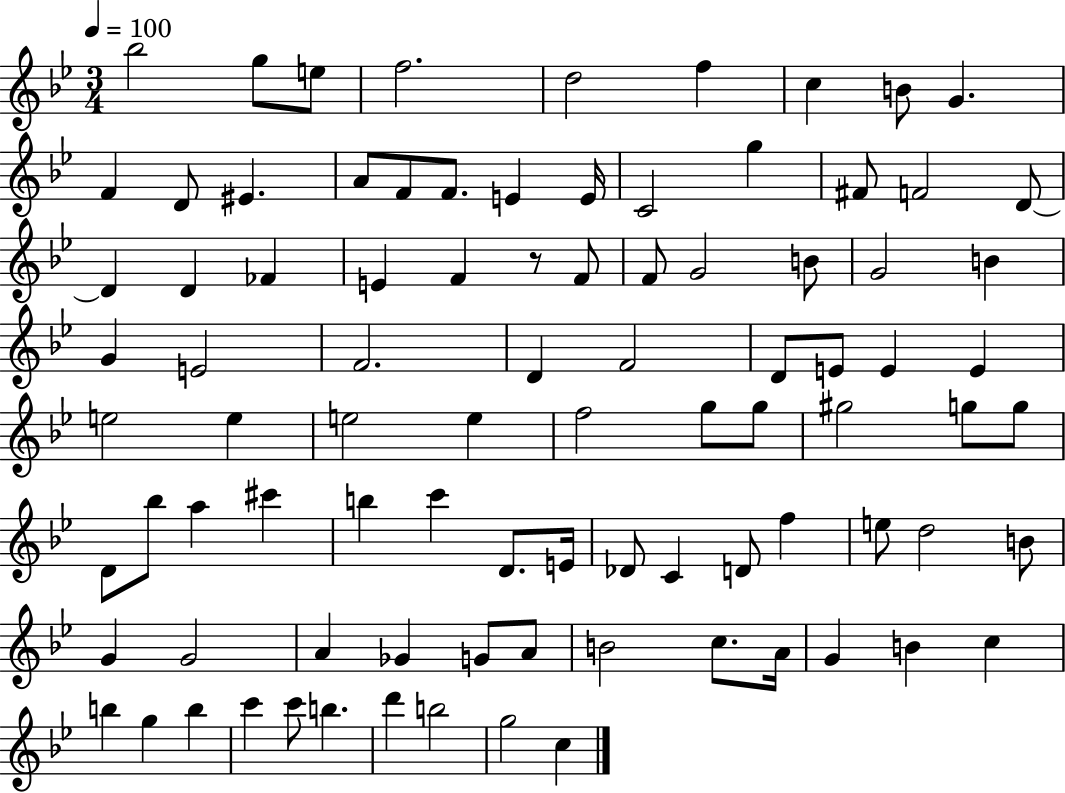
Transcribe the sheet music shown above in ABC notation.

X:1
T:
M:3/4
L:1/8
Q:1/4=100
K:Bb
b4 g =e | f6 | d4 f2 | c2 =B G3 |
F2 D ^E3 | A F F3/2 =E2 =E/2 | C4 g2 | ^F =F4 D- |
D2 D2 _F2 | =E2 F2 z F | F G4 =B | G4 =B2 |
G2 =E4 | F6 | D2 F4 | D =E =E2 =E2 |
=e4 =e2 | =e4 =e2 | f4 g g | ^g4 =g =g |
D b a2 ^c'2 | =b2 c'2 D3/2 =E/2 | _D C2 =D f2 | =e d4 =B |
G2 G4 | A2 _G2 =G A | =B4 c3/2 A/2 | G2 =B2 c2 |
=b2 g2 =b2 | c'2 c' =b3 | d'2 =b4 | g4 c2 |]